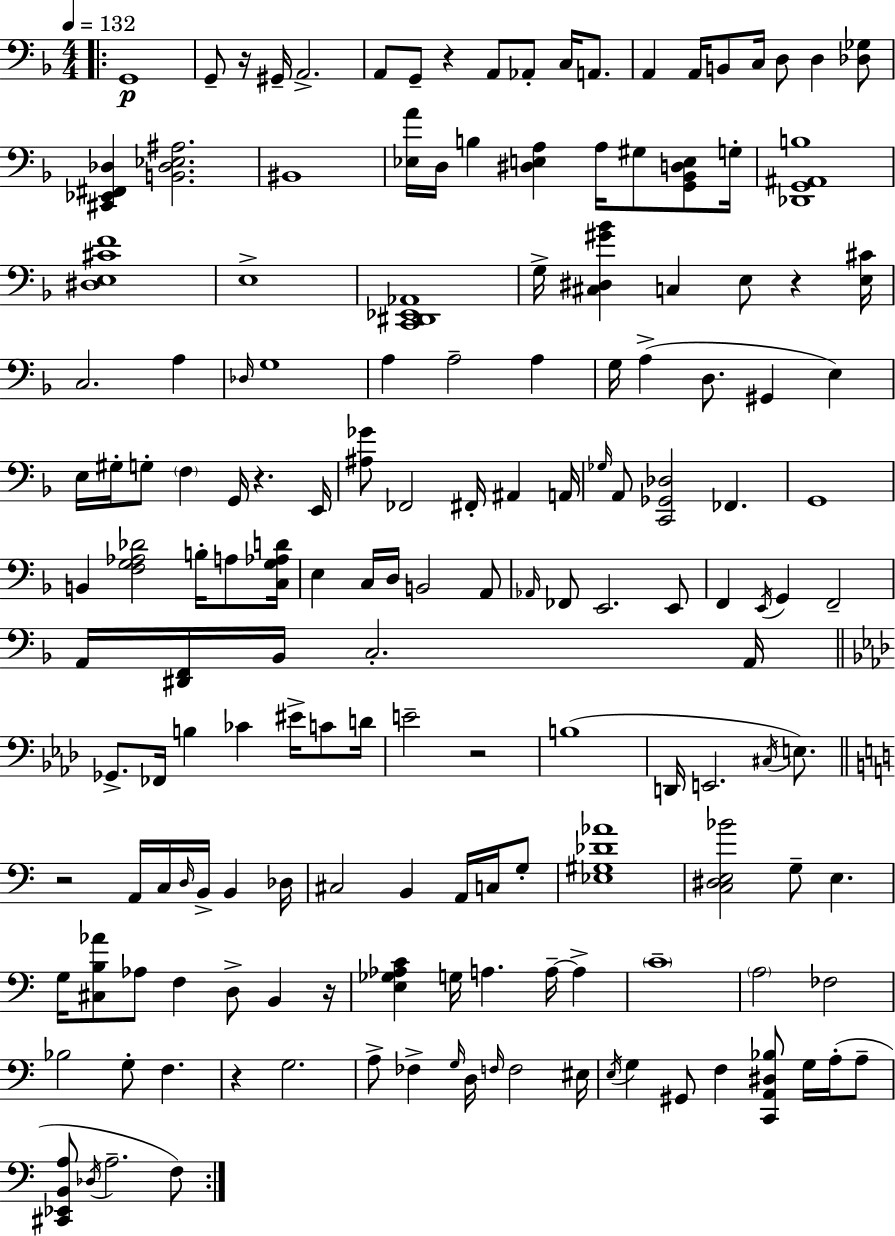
X:1
T:
M:4/4
L:1/8
Q:1/4=132
K:Dm clef=bass
|: !p!G,,8 | !tenuto!G,, z/2 !tenuto!^G,,/2 !accent!A,,6 | A,, !tenuto!G,, z2 A,, ._A,, C,/2 =A,,3/2 | A,,2 A,,/2 =B,, C,/2 D, D,2 [_D,_G,] |
[^C,,_E,,^F,,_D,]2 [=B,,_D,_E,^A,]6 | ^B,,8 | [_E,A]/2 D,/2 =B,2 [^D,=E,A,]2 A,/2 ^G, [=G,,_B,,=D,=E,] .=G,/2 | [_D,,G,,^A,,=B,]8 |
[^D,E,^CF]8 | !accent!E,8 | [C,,^D,,_E,,_A,,]8 | !accent!G,/2 [^C,^D,^GB]2 =C,2 E, z2 [E,^C]/2 |
C,6 A,2 | {_D,/2} G,8 | A,2 !tenuto!A,4 A,2 | G,/2 (!accent!A,2 D,3/2 ^G,,2 E,2) |
E,/2 .^G,/2 .=G, F,2 =G,,/2 z3 E,,/2 | [^A,_G] _F,,4 .^F,,/2 ^A,,2 =A,,/2 | {_G,/2} A,, [C,,_G,,_D,]4 _F,,3 | G,,8 |
=B,,2 [F,G,_A,_D]4 .=B,/2 =A, [C,G,_A,=D]/2 | E,2 C,/2 D,/2 =B,,4 A,, | {_A,,/2} _F,, E,,6 E,, | F,,2 {/E,,/2} G,,2 !tenuto!F,,4 |
A,,/2 [^D,,F,,]/2 B,,/2 .C,6 A,,/2 ||
K:Ab clef=bass
!accent!_G,,3/2 _F,,/2 =B,2 _C2 !accent!^E/2 =C =D/2 | !tenuto!=E4 z4 | (=B,8 | =D,,/2 =E,,6 {/^C,/2} =E,3/2) ||
K:Am clef=bass
z4 A,,/2 C,/2 {D,/2} !accent!B,,/2 B,,2 _D,/2 | ^C,4 B,,2 A,,/2 =C,/2 .G, | [_E,^G,_D_A]8 | [C,^D,E,_B]4 !tenuto!G, E,3 |
G,/2 [^C,B,_A] _A, F,2 !accent!D, B,,2 z/2 | [E,_G,_A,C]2 =G,/2 =A,3 !tenuto!=A,/2- !accent!=A,2 | !tenuto!C8 | A,4 _F,4 |
_B,4 .G, F,3 | z2 G,6 | !accent!A, !accent!_F,2 {G,/2} D,/2 {=F,/2} =F,4 ^E,/2 | {/E,/2} G,2 ^G,, F,2 [C,,A,,^D,_B,] =G,/2 (.A,/2 !tenuto!A, |
[^C,,_E,,B,,A,] {/_D,/2} !tenuto!A,6 F,) :|